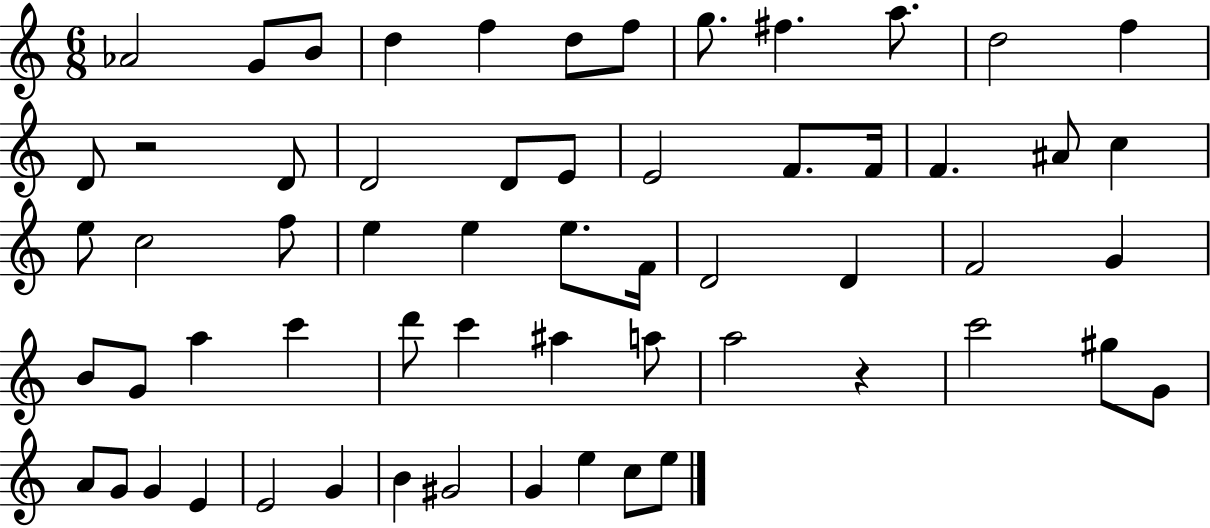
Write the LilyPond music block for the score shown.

{
  \clef treble
  \numericTimeSignature
  \time 6/8
  \key c \major
  aes'2 g'8 b'8 | d''4 f''4 d''8 f''8 | g''8. fis''4. a''8. | d''2 f''4 | \break d'8 r2 d'8 | d'2 d'8 e'8 | e'2 f'8. f'16 | f'4. ais'8 c''4 | \break e''8 c''2 f''8 | e''4 e''4 e''8. f'16 | d'2 d'4 | f'2 g'4 | \break b'8 g'8 a''4 c'''4 | d'''8 c'''4 ais''4 a''8 | a''2 r4 | c'''2 gis''8 g'8 | \break a'8 g'8 g'4 e'4 | e'2 g'4 | b'4 gis'2 | g'4 e''4 c''8 e''8 | \break \bar "|."
}